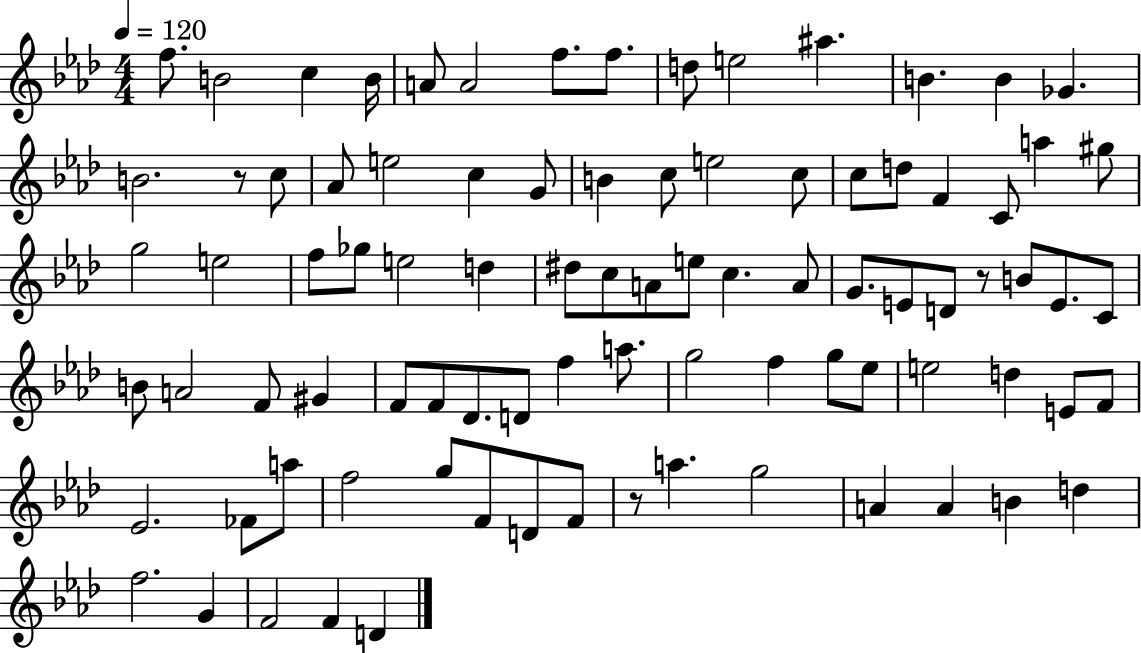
X:1
T:
M:4/4
L:1/8
Q:1/4=120
K:Ab
f3/2 =B4 c2 =B/2 | =A =A4 f3/2 f3/2 | =d =e4 ^a3 | =B3 =B2 _G3 |
=B6 z c | A =e4 c2 G | =B2 c =e4 c | c =d F2 C =a2 ^g |
g4 =e4 | f _g =e4 =d2 | ^d c =A =e c3 =A | G3/2 =E =D z =B =E3/2 C |
=B =A4 F ^G2 | F F D3/2 =D f2 =a3/2 | g4 f2 g e | =e4 =d2 =E F |
E6 _F =a | f4 g F =D F | z =a3 g4 | =A2 =A2 =B2 =d2 |
f6 G2 | F4 F2 =D2 |]